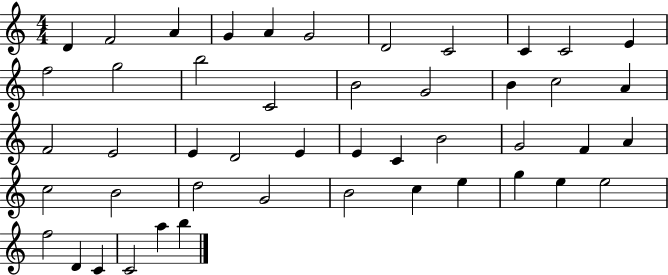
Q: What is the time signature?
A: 4/4